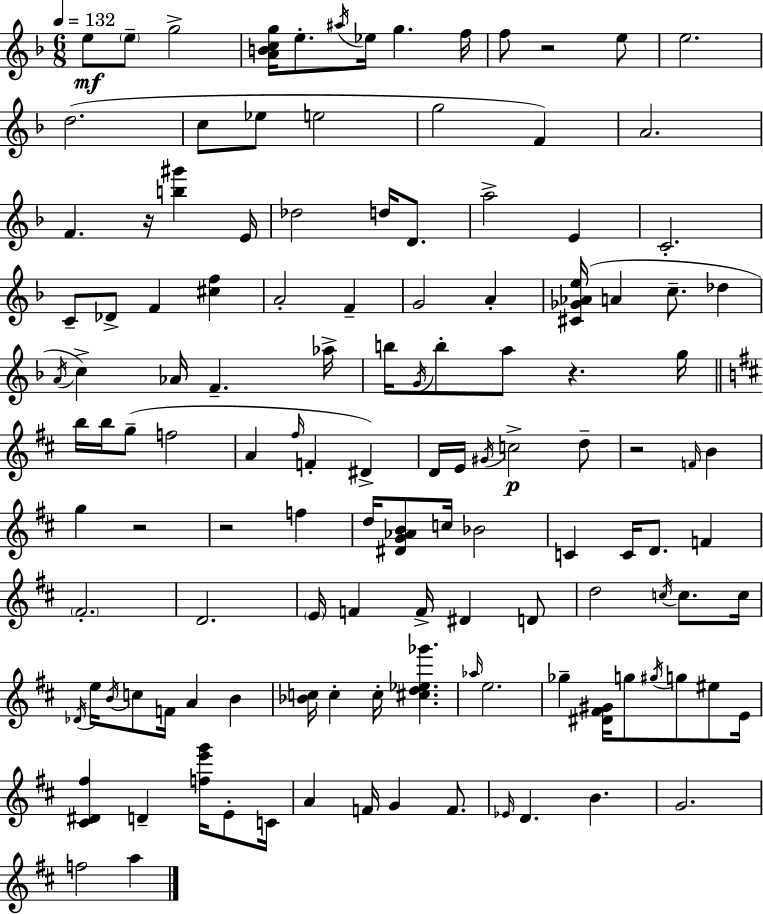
E5/e E5/e G5/h [A4,B4,C5,G5]/s E5/e. {A#5/s} Eb5/s G5/q. F5/s F5/e R/h E5/e E5/h. D5/h. C5/e Eb5/e E5/h G5/h F4/q A4/h. F4/q. R/s [B5,G#6]/q E4/s Db5/h D5/s D4/e. A5/h E4/q C4/h. C4/e Db4/e F4/q [C#5,F5]/q A4/h F4/q G4/h A4/q [C#4,Gb4,Ab4,E5]/s A4/q C5/e. Db5/q {A4/s} C5/q Ab4/s F4/q. Ab5/s B5/s {G4/s} B5/e A5/e R/q. G5/s B5/s B5/s G5/e F5/h A4/q {F#5/s} F4/q D#4/q D4/s E4/s {G#4/s} C5/h D5/e R/h {F4/s} B4/q G5/q R/h R/h F5/q D5/s [D#4,G4,Ab4,B4]/e C5/s Bb4/h C4/q C4/s D4/e. F4/q F#4/h. D4/h. E4/s F4/q F4/s D#4/q D4/e D5/h {C5/s} C5/e. C5/s {Db4/s} E5/s {B4/s} C5/e F4/s A4/q B4/q [Bb4,C5]/s C5/q C5/s [C#5,D5,Eb5,Gb6]/q. {Ab5/s} E5/h. Gb5/q [D#4,F#4,G#4]/s G5/e {G#5/s} G5/e E#5/e E4/s [C#4,D#4,F#5]/q D4/q [F5,E6,G6]/s E4/e C4/s A4/q F4/s G4/q F4/e. {Eb4/s} D4/q. B4/q. G4/h. F5/h A5/q